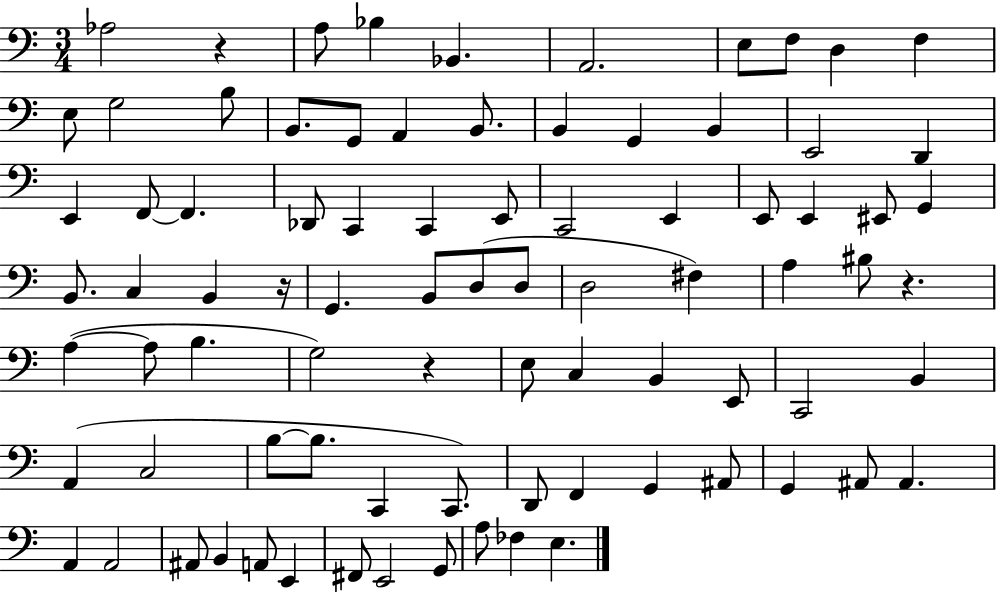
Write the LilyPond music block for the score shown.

{
  \clef bass
  \numericTimeSignature
  \time 3/4
  \key c \major
  aes2 r4 | a8 bes4 bes,4. | a,2. | e8 f8 d4 f4 | \break e8 g2 b8 | b,8. g,8 a,4 b,8. | b,4 g,4 b,4 | e,2 d,4 | \break e,4 f,8~ f,4. | des,8 c,4 c,4 e,8 | c,2 e,4 | e,8 e,4 eis,8 g,4 | \break b,8. c4 b,4 r16 | g,4. b,8 d8( d8 | d2 fis4) | a4 bis8 r4. | \break a4~( a8 b4. | g2) r4 | e8 c4 b,4 e,8 | c,2 b,4 | \break a,4( c2 | b8~ b8. c,4 c,8.) | d,8 f,4 g,4 ais,8 | g,4 ais,8 ais,4. | \break a,4 a,2 | ais,8 b,4 a,8 e,4 | fis,8 e,2 g,8 | a8 fes4 e4. | \break \bar "|."
}